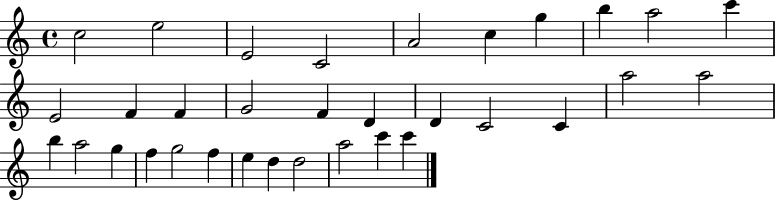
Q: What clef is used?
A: treble